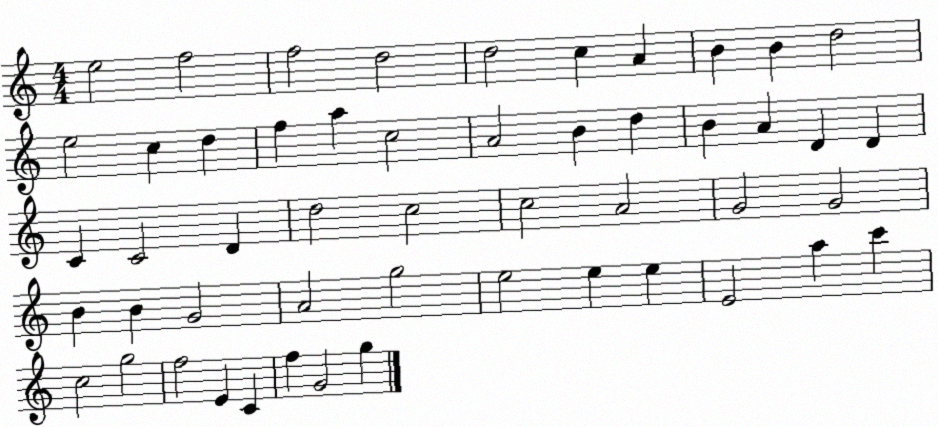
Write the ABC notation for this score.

X:1
T:
M:4/4
L:1/8
K:C
e4 f4 | f4 d4 | d4 c2 A2 | B2 B2 d4 |
e4 c2 d2 | f2 a2 c4 | A4 B2 d2 | B2 A2 D2 D2 |
C2 C4 D2 | d4 c4 | c4 A4 | G4 G4 |
B2 B2 G4 | A4 g4 | e4 e2 e2 | E4 a2 c'2 |
c4 g4 | f4 E2 C2 | f2 G4 g2 |]